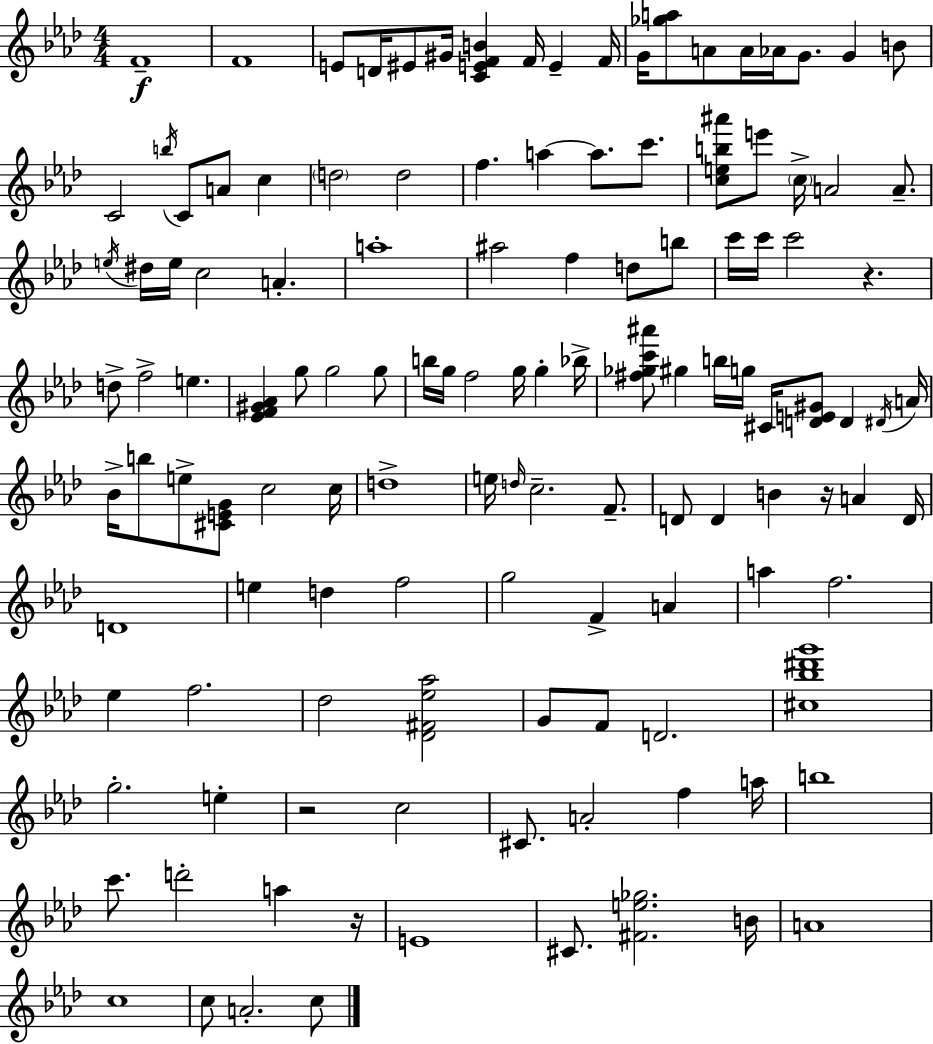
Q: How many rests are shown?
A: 4